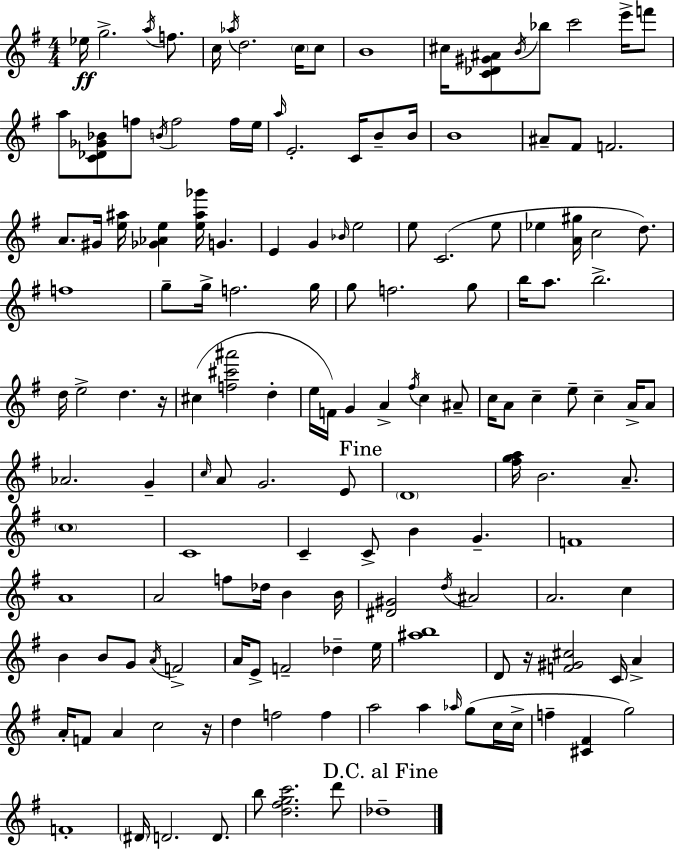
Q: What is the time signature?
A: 4/4